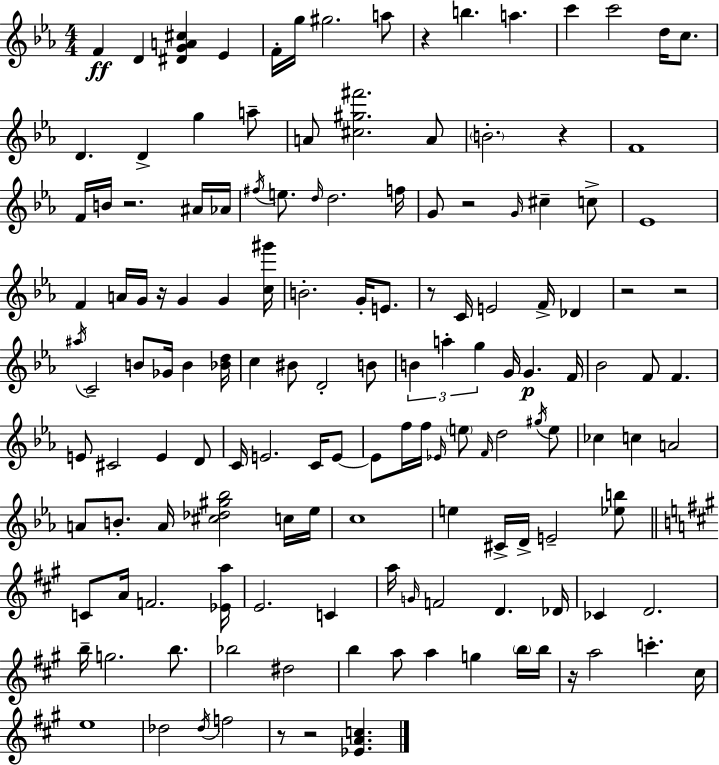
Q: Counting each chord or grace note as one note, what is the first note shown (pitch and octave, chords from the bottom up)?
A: F4